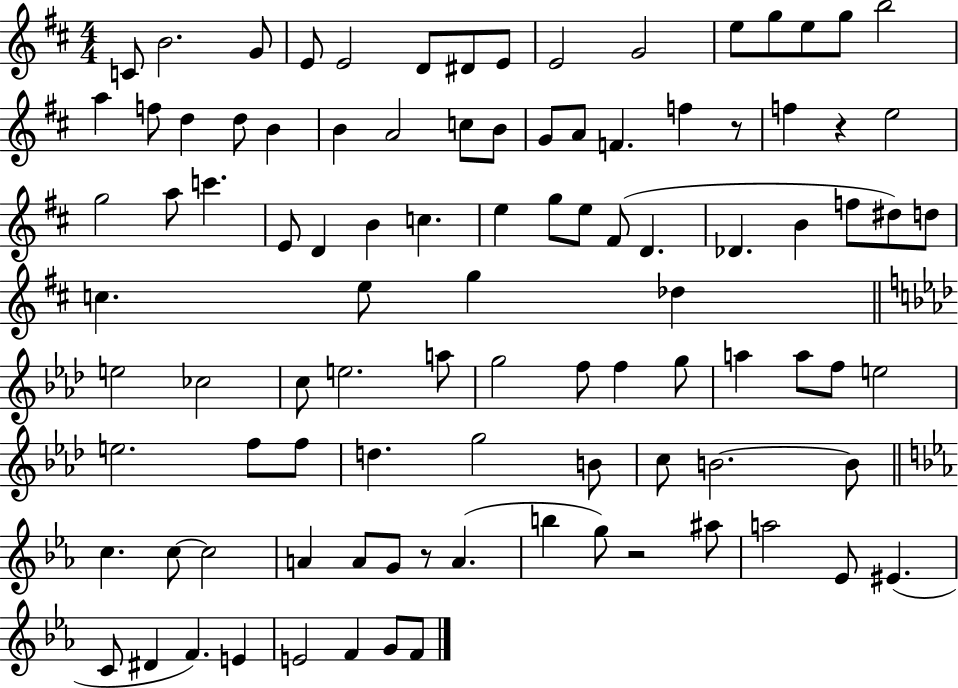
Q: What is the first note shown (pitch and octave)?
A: C4